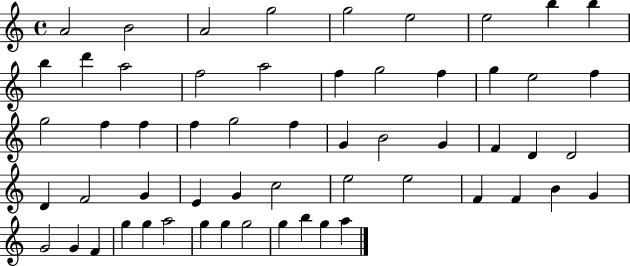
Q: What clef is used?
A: treble